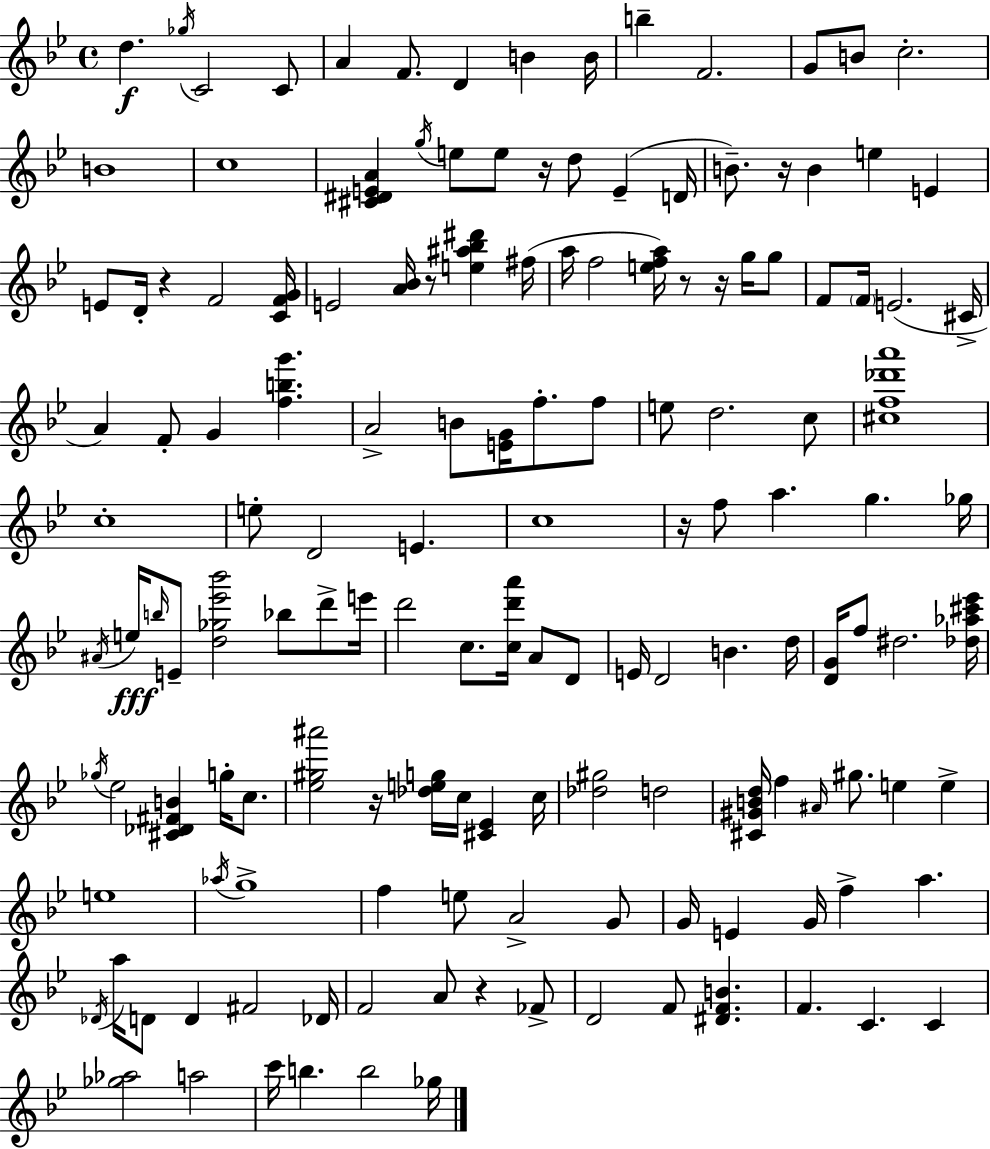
D5/q. {Gb5/s} C4/h C4/e A4/q F4/e. D4/q B4/q B4/s B5/q F4/h. G4/e B4/e C5/h. B4/w C5/w [C#4,D#4,E4,A4]/q {G5/s} E5/e E5/e R/s D5/e E4/q D4/s B4/e. R/s B4/q E5/q E4/q E4/e D4/s R/q F4/h [C4,F4,G4]/s E4/h [A4,Bb4]/s R/e [E5,A#5,Bb5,D#6]/q F#5/s A5/s F5/h [E5,F5,A5]/s R/e R/s G5/s G5/e F4/e F4/s E4/h. C#4/s A4/q F4/e G4/q [F5,B5,G6]/q. A4/h B4/e [E4,G4]/s F5/e. F5/e E5/e D5/h. C5/e [C#5,F5,Db6,A6]/w C5/w E5/e D4/h E4/q. C5/w R/s F5/e A5/q. G5/q. Gb5/s {A#4/s} E5/s {B5/s} E4/e [D5,Gb5,Eb6,Bb6]/h Bb5/e D6/e E6/s D6/h C5/e. [C5,D6,A6]/s A4/e D4/e E4/s D4/h B4/q. D5/s [D4,G4]/s F5/e D#5/h. [Db5,Ab5,C#6,Eb6]/s {Gb5/s} Eb5/h [C#4,Db4,F#4,B4]/q G5/s C5/e. [Eb5,G#5,A#6]/h R/s [Db5,E5,G5]/s C5/s [C#4,Eb4]/q C5/s [Db5,G#5]/h D5/h [C#4,G#4,B4,D5]/s F5/q {A#4/s} G#5/e. E5/q E5/q E5/w {Ab5/s} G5/w F5/q E5/e A4/h G4/e G4/s E4/q G4/s F5/q A5/q. {Db4/s} A5/s D4/e D4/q F#4/h Db4/s F4/h A4/e R/q Fb4/e D4/h F4/e [D#4,F4,B4]/q. F4/q. C4/q. C4/q [Gb5,Ab5]/h A5/h C6/s B5/q. B5/h Gb5/s